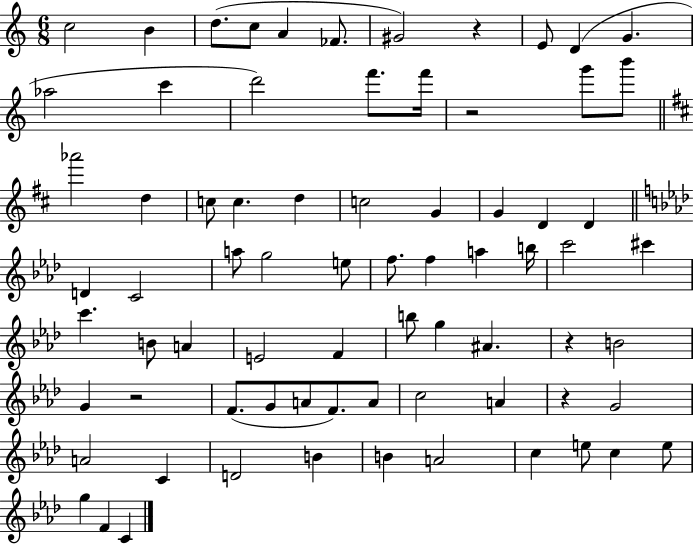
C5/h B4/q D5/e. C5/e A4/q Fb4/e. G#4/h R/q E4/e D4/q G4/q. Ab5/h C6/q D6/h F6/e. F6/s R/h G6/e B6/e Ab6/h D5/q C5/e C5/q. D5/q C5/h G4/q G4/q D4/q D4/q D4/q C4/h A5/e G5/h E5/e F5/e. F5/q A5/q B5/s C6/h C#6/q C6/q. B4/e A4/q E4/h F4/q B5/e G5/q A#4/q. R/q B4/h G4/q R/h F4/e. G4/e A4/e F4/e. A4/e C5/h A4/q R/q G4/h A4/h C4/q D4/h B4/q B4/q A4/h C5/q E5/e C5/q E5/e G5/q F4/q C4/q